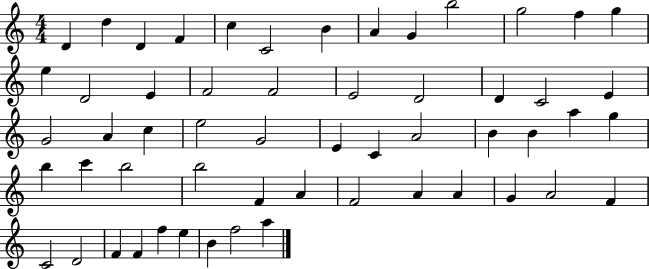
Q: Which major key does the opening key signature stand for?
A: C major